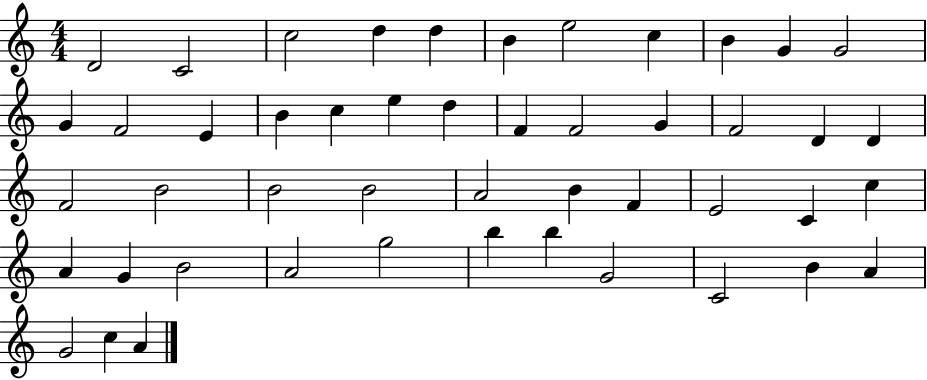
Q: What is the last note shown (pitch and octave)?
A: A4